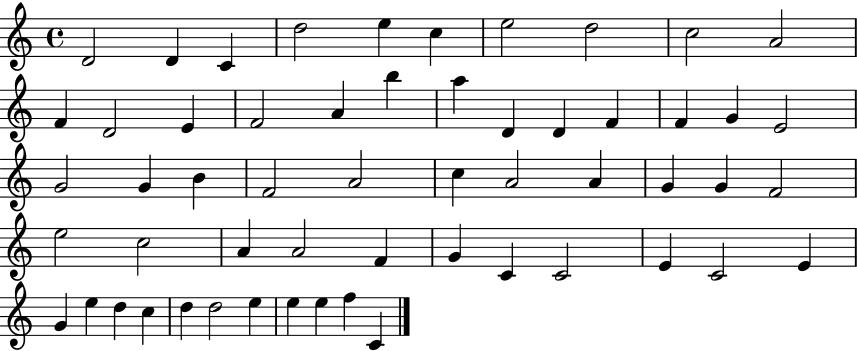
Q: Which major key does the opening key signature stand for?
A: C major